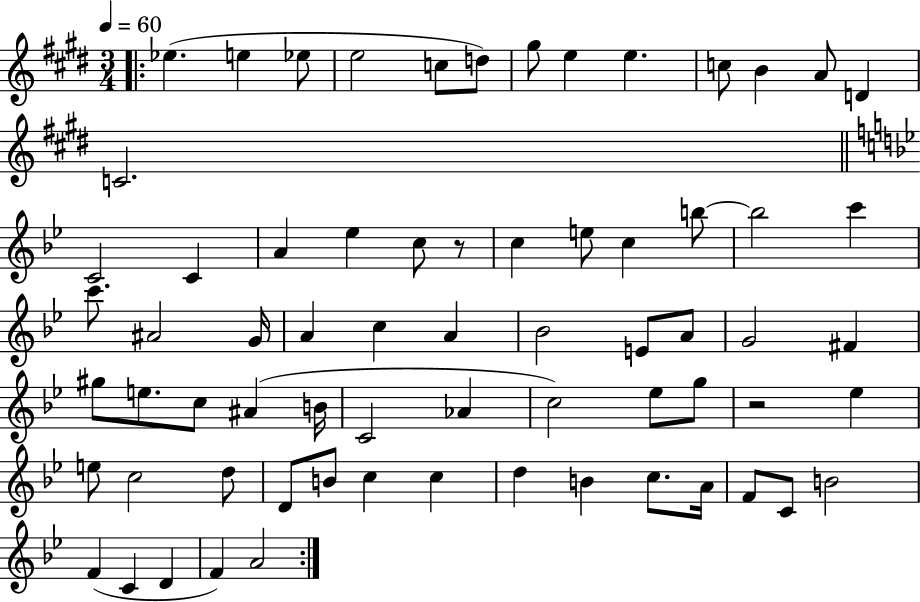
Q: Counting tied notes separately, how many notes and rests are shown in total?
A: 68